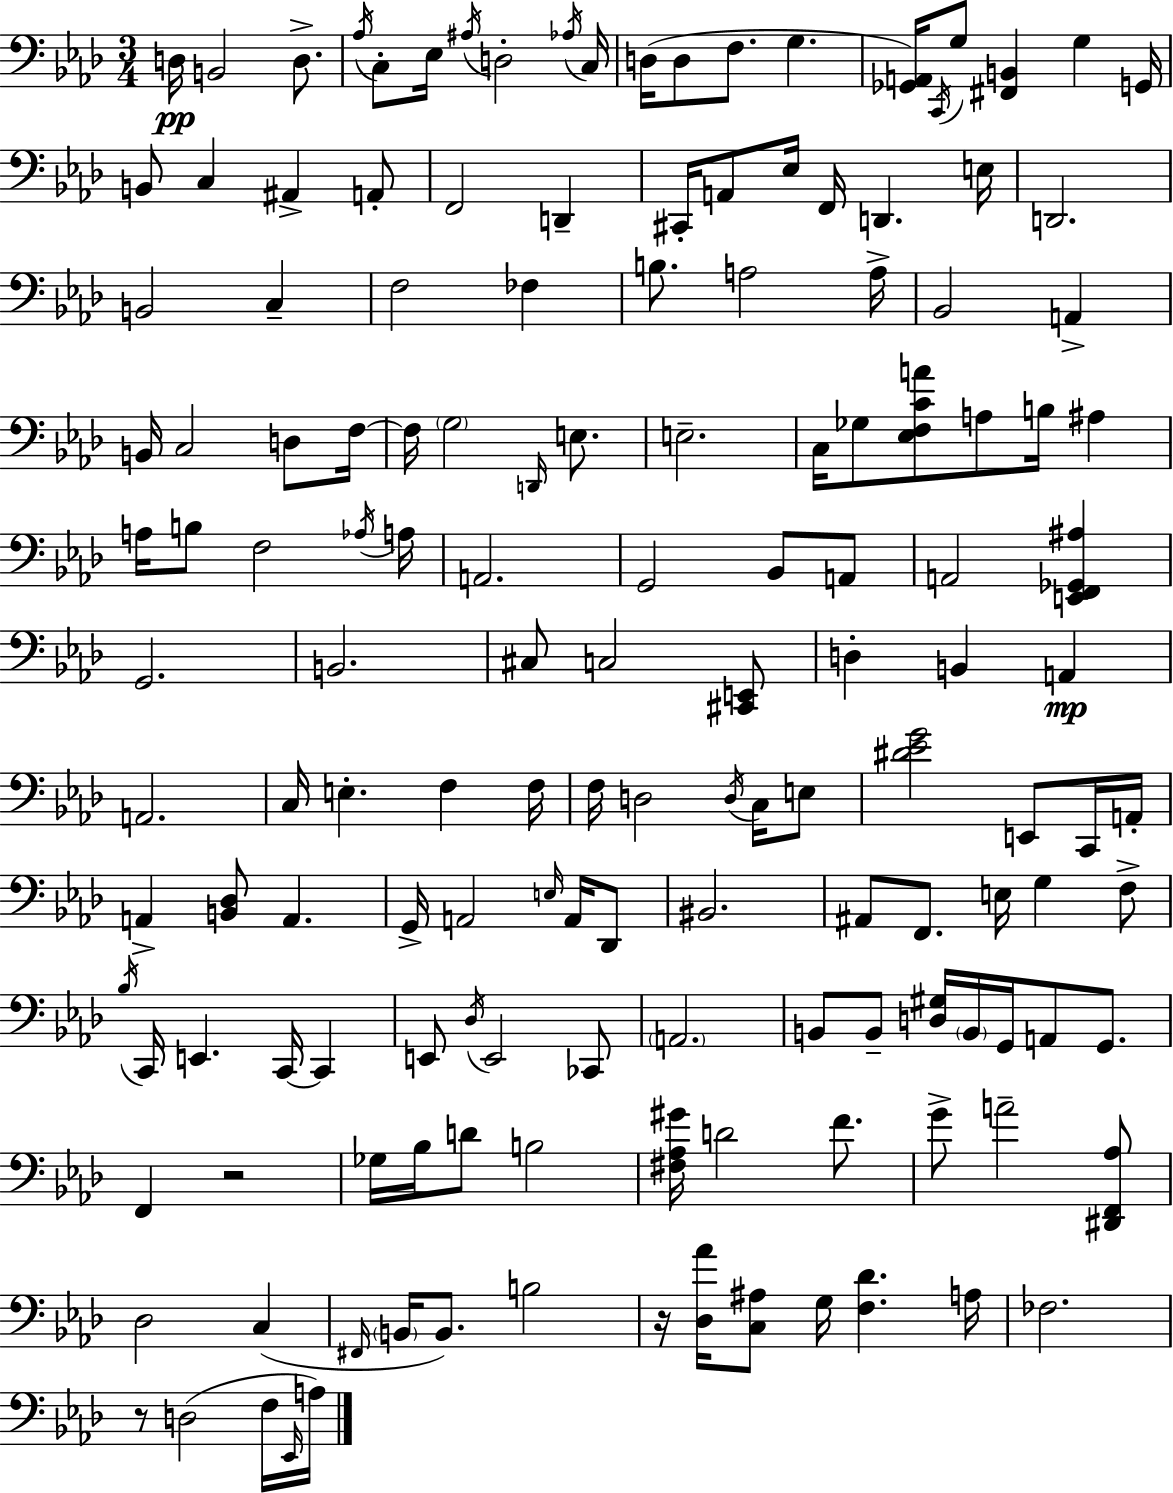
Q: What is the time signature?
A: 3/4